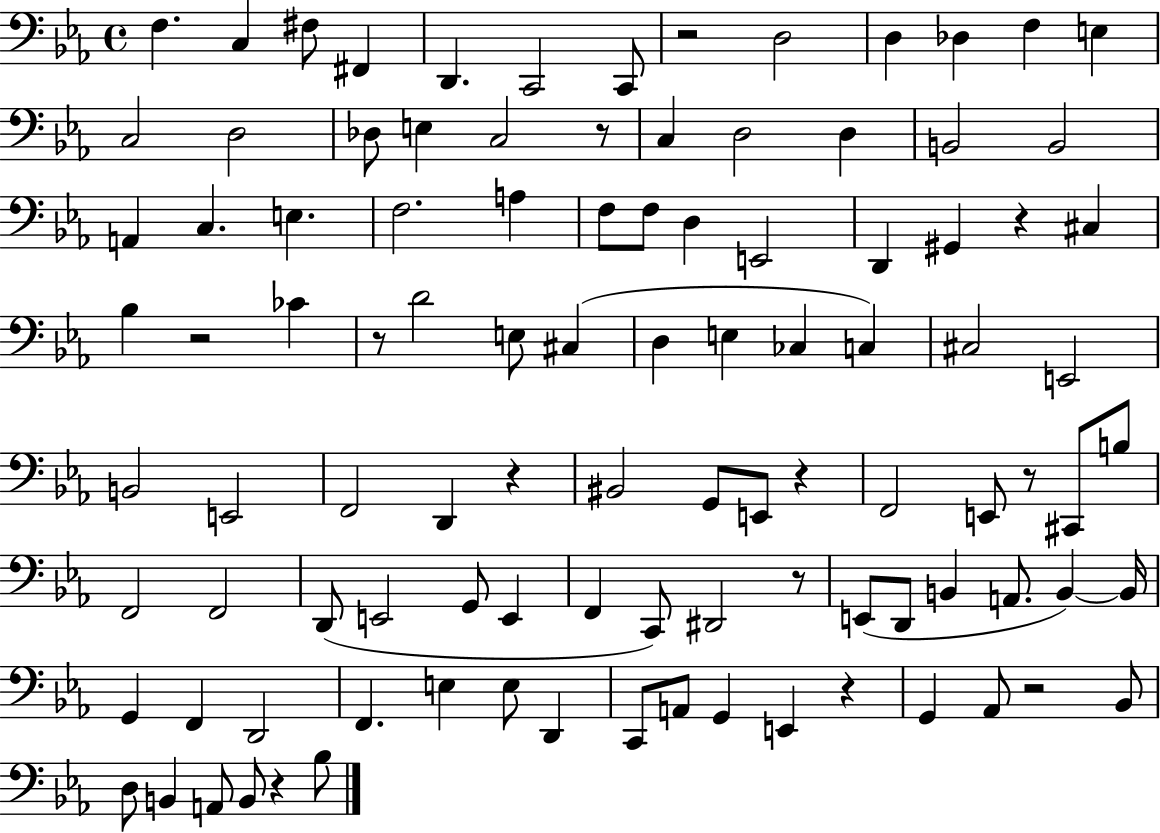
F3/q. C3/q F#3/e F#2/q D2/q. C2/h C2/e R/h D3/h D3/q Db3/q F3/q E3/q C3/h D3/h Db3/e E3/q C3/h R/e C3/q D3/h D3/q B2/h B2/h A2/q C3/q. E3/q. F3/h. A3/q F3/e F3/e D3/q E2/h D2/q G#2/q R/q C#3/q Bb3/q R/h Cb4/q R/e D4/h E3/e C#3/q D3/q E3/q Cb3/q C3/q C#3/h E2/h B2/h E2/h F2/h D2/q R/q B#2/h G2/e E2/e R/q F2/h E2/e R/e C#2/e B3/e F2/h F2/h D2/e E2/h G2/e E2/q F2/q C2/e D#2/h R/e E2/e D2/e B2/q A2/e. B2/q B2/s G2/q F2/q D2/h F2/q. E3/q E3/e D2/q C2/e A2/e G2/q E2/q R/q G2/q Ab2/e R/h Bb2/e D3/e B2/q A2/e B2/e R/q Bb3/e